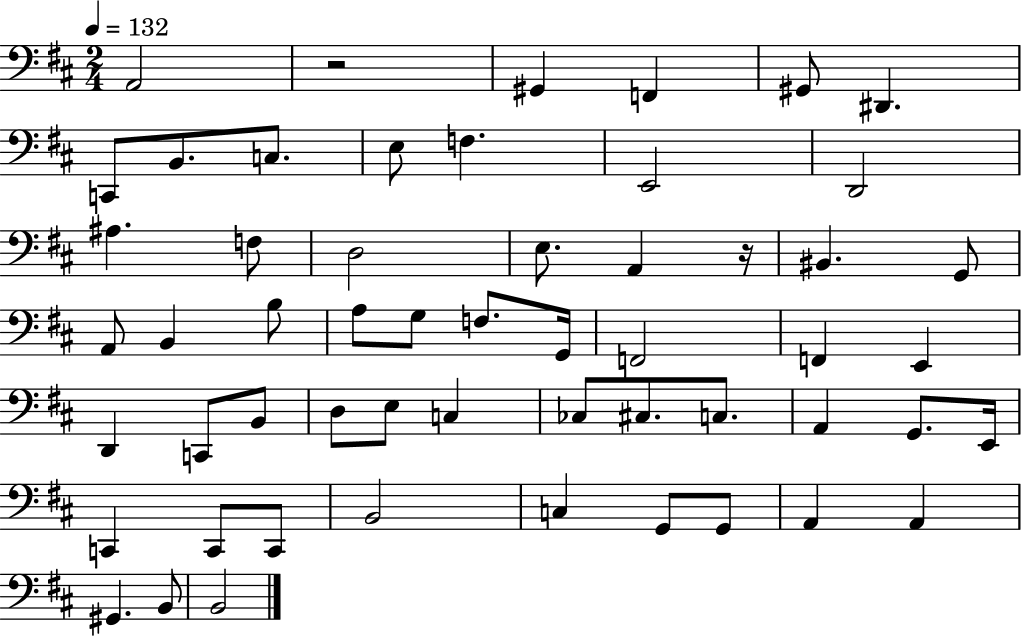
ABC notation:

X:1
T:
M:2/4
L:1/8
Q:1/4=132
K:D clef=bass
A,,4 | z4 | ^G,,2 =F,,2 | ^G,, ^D,,3 |
=C,, B,,3/2 =C,3/2 | E, =F,3 | E,,4 | D,,4 |
^A,3 =F, | D,4 | E,3/2 A,,2 z/2 | ^B,,3 G,, |
A,, B,,2 B, | A, G, =F,3/2 G,,/2 | =F,,4 | =F,,2 E,,2 |
D,,2 =C,, B,, | D, E, =C,2 | _C, ^C,3/2 =C,3/2 | A,,2 G,,3/2 E,,/2 |
=C,,2 =C,, =C,, | B,,4 | =C,2 G,, G,, | A,,2 A,,2 |
^G,,3 B,, | B,,4 |]